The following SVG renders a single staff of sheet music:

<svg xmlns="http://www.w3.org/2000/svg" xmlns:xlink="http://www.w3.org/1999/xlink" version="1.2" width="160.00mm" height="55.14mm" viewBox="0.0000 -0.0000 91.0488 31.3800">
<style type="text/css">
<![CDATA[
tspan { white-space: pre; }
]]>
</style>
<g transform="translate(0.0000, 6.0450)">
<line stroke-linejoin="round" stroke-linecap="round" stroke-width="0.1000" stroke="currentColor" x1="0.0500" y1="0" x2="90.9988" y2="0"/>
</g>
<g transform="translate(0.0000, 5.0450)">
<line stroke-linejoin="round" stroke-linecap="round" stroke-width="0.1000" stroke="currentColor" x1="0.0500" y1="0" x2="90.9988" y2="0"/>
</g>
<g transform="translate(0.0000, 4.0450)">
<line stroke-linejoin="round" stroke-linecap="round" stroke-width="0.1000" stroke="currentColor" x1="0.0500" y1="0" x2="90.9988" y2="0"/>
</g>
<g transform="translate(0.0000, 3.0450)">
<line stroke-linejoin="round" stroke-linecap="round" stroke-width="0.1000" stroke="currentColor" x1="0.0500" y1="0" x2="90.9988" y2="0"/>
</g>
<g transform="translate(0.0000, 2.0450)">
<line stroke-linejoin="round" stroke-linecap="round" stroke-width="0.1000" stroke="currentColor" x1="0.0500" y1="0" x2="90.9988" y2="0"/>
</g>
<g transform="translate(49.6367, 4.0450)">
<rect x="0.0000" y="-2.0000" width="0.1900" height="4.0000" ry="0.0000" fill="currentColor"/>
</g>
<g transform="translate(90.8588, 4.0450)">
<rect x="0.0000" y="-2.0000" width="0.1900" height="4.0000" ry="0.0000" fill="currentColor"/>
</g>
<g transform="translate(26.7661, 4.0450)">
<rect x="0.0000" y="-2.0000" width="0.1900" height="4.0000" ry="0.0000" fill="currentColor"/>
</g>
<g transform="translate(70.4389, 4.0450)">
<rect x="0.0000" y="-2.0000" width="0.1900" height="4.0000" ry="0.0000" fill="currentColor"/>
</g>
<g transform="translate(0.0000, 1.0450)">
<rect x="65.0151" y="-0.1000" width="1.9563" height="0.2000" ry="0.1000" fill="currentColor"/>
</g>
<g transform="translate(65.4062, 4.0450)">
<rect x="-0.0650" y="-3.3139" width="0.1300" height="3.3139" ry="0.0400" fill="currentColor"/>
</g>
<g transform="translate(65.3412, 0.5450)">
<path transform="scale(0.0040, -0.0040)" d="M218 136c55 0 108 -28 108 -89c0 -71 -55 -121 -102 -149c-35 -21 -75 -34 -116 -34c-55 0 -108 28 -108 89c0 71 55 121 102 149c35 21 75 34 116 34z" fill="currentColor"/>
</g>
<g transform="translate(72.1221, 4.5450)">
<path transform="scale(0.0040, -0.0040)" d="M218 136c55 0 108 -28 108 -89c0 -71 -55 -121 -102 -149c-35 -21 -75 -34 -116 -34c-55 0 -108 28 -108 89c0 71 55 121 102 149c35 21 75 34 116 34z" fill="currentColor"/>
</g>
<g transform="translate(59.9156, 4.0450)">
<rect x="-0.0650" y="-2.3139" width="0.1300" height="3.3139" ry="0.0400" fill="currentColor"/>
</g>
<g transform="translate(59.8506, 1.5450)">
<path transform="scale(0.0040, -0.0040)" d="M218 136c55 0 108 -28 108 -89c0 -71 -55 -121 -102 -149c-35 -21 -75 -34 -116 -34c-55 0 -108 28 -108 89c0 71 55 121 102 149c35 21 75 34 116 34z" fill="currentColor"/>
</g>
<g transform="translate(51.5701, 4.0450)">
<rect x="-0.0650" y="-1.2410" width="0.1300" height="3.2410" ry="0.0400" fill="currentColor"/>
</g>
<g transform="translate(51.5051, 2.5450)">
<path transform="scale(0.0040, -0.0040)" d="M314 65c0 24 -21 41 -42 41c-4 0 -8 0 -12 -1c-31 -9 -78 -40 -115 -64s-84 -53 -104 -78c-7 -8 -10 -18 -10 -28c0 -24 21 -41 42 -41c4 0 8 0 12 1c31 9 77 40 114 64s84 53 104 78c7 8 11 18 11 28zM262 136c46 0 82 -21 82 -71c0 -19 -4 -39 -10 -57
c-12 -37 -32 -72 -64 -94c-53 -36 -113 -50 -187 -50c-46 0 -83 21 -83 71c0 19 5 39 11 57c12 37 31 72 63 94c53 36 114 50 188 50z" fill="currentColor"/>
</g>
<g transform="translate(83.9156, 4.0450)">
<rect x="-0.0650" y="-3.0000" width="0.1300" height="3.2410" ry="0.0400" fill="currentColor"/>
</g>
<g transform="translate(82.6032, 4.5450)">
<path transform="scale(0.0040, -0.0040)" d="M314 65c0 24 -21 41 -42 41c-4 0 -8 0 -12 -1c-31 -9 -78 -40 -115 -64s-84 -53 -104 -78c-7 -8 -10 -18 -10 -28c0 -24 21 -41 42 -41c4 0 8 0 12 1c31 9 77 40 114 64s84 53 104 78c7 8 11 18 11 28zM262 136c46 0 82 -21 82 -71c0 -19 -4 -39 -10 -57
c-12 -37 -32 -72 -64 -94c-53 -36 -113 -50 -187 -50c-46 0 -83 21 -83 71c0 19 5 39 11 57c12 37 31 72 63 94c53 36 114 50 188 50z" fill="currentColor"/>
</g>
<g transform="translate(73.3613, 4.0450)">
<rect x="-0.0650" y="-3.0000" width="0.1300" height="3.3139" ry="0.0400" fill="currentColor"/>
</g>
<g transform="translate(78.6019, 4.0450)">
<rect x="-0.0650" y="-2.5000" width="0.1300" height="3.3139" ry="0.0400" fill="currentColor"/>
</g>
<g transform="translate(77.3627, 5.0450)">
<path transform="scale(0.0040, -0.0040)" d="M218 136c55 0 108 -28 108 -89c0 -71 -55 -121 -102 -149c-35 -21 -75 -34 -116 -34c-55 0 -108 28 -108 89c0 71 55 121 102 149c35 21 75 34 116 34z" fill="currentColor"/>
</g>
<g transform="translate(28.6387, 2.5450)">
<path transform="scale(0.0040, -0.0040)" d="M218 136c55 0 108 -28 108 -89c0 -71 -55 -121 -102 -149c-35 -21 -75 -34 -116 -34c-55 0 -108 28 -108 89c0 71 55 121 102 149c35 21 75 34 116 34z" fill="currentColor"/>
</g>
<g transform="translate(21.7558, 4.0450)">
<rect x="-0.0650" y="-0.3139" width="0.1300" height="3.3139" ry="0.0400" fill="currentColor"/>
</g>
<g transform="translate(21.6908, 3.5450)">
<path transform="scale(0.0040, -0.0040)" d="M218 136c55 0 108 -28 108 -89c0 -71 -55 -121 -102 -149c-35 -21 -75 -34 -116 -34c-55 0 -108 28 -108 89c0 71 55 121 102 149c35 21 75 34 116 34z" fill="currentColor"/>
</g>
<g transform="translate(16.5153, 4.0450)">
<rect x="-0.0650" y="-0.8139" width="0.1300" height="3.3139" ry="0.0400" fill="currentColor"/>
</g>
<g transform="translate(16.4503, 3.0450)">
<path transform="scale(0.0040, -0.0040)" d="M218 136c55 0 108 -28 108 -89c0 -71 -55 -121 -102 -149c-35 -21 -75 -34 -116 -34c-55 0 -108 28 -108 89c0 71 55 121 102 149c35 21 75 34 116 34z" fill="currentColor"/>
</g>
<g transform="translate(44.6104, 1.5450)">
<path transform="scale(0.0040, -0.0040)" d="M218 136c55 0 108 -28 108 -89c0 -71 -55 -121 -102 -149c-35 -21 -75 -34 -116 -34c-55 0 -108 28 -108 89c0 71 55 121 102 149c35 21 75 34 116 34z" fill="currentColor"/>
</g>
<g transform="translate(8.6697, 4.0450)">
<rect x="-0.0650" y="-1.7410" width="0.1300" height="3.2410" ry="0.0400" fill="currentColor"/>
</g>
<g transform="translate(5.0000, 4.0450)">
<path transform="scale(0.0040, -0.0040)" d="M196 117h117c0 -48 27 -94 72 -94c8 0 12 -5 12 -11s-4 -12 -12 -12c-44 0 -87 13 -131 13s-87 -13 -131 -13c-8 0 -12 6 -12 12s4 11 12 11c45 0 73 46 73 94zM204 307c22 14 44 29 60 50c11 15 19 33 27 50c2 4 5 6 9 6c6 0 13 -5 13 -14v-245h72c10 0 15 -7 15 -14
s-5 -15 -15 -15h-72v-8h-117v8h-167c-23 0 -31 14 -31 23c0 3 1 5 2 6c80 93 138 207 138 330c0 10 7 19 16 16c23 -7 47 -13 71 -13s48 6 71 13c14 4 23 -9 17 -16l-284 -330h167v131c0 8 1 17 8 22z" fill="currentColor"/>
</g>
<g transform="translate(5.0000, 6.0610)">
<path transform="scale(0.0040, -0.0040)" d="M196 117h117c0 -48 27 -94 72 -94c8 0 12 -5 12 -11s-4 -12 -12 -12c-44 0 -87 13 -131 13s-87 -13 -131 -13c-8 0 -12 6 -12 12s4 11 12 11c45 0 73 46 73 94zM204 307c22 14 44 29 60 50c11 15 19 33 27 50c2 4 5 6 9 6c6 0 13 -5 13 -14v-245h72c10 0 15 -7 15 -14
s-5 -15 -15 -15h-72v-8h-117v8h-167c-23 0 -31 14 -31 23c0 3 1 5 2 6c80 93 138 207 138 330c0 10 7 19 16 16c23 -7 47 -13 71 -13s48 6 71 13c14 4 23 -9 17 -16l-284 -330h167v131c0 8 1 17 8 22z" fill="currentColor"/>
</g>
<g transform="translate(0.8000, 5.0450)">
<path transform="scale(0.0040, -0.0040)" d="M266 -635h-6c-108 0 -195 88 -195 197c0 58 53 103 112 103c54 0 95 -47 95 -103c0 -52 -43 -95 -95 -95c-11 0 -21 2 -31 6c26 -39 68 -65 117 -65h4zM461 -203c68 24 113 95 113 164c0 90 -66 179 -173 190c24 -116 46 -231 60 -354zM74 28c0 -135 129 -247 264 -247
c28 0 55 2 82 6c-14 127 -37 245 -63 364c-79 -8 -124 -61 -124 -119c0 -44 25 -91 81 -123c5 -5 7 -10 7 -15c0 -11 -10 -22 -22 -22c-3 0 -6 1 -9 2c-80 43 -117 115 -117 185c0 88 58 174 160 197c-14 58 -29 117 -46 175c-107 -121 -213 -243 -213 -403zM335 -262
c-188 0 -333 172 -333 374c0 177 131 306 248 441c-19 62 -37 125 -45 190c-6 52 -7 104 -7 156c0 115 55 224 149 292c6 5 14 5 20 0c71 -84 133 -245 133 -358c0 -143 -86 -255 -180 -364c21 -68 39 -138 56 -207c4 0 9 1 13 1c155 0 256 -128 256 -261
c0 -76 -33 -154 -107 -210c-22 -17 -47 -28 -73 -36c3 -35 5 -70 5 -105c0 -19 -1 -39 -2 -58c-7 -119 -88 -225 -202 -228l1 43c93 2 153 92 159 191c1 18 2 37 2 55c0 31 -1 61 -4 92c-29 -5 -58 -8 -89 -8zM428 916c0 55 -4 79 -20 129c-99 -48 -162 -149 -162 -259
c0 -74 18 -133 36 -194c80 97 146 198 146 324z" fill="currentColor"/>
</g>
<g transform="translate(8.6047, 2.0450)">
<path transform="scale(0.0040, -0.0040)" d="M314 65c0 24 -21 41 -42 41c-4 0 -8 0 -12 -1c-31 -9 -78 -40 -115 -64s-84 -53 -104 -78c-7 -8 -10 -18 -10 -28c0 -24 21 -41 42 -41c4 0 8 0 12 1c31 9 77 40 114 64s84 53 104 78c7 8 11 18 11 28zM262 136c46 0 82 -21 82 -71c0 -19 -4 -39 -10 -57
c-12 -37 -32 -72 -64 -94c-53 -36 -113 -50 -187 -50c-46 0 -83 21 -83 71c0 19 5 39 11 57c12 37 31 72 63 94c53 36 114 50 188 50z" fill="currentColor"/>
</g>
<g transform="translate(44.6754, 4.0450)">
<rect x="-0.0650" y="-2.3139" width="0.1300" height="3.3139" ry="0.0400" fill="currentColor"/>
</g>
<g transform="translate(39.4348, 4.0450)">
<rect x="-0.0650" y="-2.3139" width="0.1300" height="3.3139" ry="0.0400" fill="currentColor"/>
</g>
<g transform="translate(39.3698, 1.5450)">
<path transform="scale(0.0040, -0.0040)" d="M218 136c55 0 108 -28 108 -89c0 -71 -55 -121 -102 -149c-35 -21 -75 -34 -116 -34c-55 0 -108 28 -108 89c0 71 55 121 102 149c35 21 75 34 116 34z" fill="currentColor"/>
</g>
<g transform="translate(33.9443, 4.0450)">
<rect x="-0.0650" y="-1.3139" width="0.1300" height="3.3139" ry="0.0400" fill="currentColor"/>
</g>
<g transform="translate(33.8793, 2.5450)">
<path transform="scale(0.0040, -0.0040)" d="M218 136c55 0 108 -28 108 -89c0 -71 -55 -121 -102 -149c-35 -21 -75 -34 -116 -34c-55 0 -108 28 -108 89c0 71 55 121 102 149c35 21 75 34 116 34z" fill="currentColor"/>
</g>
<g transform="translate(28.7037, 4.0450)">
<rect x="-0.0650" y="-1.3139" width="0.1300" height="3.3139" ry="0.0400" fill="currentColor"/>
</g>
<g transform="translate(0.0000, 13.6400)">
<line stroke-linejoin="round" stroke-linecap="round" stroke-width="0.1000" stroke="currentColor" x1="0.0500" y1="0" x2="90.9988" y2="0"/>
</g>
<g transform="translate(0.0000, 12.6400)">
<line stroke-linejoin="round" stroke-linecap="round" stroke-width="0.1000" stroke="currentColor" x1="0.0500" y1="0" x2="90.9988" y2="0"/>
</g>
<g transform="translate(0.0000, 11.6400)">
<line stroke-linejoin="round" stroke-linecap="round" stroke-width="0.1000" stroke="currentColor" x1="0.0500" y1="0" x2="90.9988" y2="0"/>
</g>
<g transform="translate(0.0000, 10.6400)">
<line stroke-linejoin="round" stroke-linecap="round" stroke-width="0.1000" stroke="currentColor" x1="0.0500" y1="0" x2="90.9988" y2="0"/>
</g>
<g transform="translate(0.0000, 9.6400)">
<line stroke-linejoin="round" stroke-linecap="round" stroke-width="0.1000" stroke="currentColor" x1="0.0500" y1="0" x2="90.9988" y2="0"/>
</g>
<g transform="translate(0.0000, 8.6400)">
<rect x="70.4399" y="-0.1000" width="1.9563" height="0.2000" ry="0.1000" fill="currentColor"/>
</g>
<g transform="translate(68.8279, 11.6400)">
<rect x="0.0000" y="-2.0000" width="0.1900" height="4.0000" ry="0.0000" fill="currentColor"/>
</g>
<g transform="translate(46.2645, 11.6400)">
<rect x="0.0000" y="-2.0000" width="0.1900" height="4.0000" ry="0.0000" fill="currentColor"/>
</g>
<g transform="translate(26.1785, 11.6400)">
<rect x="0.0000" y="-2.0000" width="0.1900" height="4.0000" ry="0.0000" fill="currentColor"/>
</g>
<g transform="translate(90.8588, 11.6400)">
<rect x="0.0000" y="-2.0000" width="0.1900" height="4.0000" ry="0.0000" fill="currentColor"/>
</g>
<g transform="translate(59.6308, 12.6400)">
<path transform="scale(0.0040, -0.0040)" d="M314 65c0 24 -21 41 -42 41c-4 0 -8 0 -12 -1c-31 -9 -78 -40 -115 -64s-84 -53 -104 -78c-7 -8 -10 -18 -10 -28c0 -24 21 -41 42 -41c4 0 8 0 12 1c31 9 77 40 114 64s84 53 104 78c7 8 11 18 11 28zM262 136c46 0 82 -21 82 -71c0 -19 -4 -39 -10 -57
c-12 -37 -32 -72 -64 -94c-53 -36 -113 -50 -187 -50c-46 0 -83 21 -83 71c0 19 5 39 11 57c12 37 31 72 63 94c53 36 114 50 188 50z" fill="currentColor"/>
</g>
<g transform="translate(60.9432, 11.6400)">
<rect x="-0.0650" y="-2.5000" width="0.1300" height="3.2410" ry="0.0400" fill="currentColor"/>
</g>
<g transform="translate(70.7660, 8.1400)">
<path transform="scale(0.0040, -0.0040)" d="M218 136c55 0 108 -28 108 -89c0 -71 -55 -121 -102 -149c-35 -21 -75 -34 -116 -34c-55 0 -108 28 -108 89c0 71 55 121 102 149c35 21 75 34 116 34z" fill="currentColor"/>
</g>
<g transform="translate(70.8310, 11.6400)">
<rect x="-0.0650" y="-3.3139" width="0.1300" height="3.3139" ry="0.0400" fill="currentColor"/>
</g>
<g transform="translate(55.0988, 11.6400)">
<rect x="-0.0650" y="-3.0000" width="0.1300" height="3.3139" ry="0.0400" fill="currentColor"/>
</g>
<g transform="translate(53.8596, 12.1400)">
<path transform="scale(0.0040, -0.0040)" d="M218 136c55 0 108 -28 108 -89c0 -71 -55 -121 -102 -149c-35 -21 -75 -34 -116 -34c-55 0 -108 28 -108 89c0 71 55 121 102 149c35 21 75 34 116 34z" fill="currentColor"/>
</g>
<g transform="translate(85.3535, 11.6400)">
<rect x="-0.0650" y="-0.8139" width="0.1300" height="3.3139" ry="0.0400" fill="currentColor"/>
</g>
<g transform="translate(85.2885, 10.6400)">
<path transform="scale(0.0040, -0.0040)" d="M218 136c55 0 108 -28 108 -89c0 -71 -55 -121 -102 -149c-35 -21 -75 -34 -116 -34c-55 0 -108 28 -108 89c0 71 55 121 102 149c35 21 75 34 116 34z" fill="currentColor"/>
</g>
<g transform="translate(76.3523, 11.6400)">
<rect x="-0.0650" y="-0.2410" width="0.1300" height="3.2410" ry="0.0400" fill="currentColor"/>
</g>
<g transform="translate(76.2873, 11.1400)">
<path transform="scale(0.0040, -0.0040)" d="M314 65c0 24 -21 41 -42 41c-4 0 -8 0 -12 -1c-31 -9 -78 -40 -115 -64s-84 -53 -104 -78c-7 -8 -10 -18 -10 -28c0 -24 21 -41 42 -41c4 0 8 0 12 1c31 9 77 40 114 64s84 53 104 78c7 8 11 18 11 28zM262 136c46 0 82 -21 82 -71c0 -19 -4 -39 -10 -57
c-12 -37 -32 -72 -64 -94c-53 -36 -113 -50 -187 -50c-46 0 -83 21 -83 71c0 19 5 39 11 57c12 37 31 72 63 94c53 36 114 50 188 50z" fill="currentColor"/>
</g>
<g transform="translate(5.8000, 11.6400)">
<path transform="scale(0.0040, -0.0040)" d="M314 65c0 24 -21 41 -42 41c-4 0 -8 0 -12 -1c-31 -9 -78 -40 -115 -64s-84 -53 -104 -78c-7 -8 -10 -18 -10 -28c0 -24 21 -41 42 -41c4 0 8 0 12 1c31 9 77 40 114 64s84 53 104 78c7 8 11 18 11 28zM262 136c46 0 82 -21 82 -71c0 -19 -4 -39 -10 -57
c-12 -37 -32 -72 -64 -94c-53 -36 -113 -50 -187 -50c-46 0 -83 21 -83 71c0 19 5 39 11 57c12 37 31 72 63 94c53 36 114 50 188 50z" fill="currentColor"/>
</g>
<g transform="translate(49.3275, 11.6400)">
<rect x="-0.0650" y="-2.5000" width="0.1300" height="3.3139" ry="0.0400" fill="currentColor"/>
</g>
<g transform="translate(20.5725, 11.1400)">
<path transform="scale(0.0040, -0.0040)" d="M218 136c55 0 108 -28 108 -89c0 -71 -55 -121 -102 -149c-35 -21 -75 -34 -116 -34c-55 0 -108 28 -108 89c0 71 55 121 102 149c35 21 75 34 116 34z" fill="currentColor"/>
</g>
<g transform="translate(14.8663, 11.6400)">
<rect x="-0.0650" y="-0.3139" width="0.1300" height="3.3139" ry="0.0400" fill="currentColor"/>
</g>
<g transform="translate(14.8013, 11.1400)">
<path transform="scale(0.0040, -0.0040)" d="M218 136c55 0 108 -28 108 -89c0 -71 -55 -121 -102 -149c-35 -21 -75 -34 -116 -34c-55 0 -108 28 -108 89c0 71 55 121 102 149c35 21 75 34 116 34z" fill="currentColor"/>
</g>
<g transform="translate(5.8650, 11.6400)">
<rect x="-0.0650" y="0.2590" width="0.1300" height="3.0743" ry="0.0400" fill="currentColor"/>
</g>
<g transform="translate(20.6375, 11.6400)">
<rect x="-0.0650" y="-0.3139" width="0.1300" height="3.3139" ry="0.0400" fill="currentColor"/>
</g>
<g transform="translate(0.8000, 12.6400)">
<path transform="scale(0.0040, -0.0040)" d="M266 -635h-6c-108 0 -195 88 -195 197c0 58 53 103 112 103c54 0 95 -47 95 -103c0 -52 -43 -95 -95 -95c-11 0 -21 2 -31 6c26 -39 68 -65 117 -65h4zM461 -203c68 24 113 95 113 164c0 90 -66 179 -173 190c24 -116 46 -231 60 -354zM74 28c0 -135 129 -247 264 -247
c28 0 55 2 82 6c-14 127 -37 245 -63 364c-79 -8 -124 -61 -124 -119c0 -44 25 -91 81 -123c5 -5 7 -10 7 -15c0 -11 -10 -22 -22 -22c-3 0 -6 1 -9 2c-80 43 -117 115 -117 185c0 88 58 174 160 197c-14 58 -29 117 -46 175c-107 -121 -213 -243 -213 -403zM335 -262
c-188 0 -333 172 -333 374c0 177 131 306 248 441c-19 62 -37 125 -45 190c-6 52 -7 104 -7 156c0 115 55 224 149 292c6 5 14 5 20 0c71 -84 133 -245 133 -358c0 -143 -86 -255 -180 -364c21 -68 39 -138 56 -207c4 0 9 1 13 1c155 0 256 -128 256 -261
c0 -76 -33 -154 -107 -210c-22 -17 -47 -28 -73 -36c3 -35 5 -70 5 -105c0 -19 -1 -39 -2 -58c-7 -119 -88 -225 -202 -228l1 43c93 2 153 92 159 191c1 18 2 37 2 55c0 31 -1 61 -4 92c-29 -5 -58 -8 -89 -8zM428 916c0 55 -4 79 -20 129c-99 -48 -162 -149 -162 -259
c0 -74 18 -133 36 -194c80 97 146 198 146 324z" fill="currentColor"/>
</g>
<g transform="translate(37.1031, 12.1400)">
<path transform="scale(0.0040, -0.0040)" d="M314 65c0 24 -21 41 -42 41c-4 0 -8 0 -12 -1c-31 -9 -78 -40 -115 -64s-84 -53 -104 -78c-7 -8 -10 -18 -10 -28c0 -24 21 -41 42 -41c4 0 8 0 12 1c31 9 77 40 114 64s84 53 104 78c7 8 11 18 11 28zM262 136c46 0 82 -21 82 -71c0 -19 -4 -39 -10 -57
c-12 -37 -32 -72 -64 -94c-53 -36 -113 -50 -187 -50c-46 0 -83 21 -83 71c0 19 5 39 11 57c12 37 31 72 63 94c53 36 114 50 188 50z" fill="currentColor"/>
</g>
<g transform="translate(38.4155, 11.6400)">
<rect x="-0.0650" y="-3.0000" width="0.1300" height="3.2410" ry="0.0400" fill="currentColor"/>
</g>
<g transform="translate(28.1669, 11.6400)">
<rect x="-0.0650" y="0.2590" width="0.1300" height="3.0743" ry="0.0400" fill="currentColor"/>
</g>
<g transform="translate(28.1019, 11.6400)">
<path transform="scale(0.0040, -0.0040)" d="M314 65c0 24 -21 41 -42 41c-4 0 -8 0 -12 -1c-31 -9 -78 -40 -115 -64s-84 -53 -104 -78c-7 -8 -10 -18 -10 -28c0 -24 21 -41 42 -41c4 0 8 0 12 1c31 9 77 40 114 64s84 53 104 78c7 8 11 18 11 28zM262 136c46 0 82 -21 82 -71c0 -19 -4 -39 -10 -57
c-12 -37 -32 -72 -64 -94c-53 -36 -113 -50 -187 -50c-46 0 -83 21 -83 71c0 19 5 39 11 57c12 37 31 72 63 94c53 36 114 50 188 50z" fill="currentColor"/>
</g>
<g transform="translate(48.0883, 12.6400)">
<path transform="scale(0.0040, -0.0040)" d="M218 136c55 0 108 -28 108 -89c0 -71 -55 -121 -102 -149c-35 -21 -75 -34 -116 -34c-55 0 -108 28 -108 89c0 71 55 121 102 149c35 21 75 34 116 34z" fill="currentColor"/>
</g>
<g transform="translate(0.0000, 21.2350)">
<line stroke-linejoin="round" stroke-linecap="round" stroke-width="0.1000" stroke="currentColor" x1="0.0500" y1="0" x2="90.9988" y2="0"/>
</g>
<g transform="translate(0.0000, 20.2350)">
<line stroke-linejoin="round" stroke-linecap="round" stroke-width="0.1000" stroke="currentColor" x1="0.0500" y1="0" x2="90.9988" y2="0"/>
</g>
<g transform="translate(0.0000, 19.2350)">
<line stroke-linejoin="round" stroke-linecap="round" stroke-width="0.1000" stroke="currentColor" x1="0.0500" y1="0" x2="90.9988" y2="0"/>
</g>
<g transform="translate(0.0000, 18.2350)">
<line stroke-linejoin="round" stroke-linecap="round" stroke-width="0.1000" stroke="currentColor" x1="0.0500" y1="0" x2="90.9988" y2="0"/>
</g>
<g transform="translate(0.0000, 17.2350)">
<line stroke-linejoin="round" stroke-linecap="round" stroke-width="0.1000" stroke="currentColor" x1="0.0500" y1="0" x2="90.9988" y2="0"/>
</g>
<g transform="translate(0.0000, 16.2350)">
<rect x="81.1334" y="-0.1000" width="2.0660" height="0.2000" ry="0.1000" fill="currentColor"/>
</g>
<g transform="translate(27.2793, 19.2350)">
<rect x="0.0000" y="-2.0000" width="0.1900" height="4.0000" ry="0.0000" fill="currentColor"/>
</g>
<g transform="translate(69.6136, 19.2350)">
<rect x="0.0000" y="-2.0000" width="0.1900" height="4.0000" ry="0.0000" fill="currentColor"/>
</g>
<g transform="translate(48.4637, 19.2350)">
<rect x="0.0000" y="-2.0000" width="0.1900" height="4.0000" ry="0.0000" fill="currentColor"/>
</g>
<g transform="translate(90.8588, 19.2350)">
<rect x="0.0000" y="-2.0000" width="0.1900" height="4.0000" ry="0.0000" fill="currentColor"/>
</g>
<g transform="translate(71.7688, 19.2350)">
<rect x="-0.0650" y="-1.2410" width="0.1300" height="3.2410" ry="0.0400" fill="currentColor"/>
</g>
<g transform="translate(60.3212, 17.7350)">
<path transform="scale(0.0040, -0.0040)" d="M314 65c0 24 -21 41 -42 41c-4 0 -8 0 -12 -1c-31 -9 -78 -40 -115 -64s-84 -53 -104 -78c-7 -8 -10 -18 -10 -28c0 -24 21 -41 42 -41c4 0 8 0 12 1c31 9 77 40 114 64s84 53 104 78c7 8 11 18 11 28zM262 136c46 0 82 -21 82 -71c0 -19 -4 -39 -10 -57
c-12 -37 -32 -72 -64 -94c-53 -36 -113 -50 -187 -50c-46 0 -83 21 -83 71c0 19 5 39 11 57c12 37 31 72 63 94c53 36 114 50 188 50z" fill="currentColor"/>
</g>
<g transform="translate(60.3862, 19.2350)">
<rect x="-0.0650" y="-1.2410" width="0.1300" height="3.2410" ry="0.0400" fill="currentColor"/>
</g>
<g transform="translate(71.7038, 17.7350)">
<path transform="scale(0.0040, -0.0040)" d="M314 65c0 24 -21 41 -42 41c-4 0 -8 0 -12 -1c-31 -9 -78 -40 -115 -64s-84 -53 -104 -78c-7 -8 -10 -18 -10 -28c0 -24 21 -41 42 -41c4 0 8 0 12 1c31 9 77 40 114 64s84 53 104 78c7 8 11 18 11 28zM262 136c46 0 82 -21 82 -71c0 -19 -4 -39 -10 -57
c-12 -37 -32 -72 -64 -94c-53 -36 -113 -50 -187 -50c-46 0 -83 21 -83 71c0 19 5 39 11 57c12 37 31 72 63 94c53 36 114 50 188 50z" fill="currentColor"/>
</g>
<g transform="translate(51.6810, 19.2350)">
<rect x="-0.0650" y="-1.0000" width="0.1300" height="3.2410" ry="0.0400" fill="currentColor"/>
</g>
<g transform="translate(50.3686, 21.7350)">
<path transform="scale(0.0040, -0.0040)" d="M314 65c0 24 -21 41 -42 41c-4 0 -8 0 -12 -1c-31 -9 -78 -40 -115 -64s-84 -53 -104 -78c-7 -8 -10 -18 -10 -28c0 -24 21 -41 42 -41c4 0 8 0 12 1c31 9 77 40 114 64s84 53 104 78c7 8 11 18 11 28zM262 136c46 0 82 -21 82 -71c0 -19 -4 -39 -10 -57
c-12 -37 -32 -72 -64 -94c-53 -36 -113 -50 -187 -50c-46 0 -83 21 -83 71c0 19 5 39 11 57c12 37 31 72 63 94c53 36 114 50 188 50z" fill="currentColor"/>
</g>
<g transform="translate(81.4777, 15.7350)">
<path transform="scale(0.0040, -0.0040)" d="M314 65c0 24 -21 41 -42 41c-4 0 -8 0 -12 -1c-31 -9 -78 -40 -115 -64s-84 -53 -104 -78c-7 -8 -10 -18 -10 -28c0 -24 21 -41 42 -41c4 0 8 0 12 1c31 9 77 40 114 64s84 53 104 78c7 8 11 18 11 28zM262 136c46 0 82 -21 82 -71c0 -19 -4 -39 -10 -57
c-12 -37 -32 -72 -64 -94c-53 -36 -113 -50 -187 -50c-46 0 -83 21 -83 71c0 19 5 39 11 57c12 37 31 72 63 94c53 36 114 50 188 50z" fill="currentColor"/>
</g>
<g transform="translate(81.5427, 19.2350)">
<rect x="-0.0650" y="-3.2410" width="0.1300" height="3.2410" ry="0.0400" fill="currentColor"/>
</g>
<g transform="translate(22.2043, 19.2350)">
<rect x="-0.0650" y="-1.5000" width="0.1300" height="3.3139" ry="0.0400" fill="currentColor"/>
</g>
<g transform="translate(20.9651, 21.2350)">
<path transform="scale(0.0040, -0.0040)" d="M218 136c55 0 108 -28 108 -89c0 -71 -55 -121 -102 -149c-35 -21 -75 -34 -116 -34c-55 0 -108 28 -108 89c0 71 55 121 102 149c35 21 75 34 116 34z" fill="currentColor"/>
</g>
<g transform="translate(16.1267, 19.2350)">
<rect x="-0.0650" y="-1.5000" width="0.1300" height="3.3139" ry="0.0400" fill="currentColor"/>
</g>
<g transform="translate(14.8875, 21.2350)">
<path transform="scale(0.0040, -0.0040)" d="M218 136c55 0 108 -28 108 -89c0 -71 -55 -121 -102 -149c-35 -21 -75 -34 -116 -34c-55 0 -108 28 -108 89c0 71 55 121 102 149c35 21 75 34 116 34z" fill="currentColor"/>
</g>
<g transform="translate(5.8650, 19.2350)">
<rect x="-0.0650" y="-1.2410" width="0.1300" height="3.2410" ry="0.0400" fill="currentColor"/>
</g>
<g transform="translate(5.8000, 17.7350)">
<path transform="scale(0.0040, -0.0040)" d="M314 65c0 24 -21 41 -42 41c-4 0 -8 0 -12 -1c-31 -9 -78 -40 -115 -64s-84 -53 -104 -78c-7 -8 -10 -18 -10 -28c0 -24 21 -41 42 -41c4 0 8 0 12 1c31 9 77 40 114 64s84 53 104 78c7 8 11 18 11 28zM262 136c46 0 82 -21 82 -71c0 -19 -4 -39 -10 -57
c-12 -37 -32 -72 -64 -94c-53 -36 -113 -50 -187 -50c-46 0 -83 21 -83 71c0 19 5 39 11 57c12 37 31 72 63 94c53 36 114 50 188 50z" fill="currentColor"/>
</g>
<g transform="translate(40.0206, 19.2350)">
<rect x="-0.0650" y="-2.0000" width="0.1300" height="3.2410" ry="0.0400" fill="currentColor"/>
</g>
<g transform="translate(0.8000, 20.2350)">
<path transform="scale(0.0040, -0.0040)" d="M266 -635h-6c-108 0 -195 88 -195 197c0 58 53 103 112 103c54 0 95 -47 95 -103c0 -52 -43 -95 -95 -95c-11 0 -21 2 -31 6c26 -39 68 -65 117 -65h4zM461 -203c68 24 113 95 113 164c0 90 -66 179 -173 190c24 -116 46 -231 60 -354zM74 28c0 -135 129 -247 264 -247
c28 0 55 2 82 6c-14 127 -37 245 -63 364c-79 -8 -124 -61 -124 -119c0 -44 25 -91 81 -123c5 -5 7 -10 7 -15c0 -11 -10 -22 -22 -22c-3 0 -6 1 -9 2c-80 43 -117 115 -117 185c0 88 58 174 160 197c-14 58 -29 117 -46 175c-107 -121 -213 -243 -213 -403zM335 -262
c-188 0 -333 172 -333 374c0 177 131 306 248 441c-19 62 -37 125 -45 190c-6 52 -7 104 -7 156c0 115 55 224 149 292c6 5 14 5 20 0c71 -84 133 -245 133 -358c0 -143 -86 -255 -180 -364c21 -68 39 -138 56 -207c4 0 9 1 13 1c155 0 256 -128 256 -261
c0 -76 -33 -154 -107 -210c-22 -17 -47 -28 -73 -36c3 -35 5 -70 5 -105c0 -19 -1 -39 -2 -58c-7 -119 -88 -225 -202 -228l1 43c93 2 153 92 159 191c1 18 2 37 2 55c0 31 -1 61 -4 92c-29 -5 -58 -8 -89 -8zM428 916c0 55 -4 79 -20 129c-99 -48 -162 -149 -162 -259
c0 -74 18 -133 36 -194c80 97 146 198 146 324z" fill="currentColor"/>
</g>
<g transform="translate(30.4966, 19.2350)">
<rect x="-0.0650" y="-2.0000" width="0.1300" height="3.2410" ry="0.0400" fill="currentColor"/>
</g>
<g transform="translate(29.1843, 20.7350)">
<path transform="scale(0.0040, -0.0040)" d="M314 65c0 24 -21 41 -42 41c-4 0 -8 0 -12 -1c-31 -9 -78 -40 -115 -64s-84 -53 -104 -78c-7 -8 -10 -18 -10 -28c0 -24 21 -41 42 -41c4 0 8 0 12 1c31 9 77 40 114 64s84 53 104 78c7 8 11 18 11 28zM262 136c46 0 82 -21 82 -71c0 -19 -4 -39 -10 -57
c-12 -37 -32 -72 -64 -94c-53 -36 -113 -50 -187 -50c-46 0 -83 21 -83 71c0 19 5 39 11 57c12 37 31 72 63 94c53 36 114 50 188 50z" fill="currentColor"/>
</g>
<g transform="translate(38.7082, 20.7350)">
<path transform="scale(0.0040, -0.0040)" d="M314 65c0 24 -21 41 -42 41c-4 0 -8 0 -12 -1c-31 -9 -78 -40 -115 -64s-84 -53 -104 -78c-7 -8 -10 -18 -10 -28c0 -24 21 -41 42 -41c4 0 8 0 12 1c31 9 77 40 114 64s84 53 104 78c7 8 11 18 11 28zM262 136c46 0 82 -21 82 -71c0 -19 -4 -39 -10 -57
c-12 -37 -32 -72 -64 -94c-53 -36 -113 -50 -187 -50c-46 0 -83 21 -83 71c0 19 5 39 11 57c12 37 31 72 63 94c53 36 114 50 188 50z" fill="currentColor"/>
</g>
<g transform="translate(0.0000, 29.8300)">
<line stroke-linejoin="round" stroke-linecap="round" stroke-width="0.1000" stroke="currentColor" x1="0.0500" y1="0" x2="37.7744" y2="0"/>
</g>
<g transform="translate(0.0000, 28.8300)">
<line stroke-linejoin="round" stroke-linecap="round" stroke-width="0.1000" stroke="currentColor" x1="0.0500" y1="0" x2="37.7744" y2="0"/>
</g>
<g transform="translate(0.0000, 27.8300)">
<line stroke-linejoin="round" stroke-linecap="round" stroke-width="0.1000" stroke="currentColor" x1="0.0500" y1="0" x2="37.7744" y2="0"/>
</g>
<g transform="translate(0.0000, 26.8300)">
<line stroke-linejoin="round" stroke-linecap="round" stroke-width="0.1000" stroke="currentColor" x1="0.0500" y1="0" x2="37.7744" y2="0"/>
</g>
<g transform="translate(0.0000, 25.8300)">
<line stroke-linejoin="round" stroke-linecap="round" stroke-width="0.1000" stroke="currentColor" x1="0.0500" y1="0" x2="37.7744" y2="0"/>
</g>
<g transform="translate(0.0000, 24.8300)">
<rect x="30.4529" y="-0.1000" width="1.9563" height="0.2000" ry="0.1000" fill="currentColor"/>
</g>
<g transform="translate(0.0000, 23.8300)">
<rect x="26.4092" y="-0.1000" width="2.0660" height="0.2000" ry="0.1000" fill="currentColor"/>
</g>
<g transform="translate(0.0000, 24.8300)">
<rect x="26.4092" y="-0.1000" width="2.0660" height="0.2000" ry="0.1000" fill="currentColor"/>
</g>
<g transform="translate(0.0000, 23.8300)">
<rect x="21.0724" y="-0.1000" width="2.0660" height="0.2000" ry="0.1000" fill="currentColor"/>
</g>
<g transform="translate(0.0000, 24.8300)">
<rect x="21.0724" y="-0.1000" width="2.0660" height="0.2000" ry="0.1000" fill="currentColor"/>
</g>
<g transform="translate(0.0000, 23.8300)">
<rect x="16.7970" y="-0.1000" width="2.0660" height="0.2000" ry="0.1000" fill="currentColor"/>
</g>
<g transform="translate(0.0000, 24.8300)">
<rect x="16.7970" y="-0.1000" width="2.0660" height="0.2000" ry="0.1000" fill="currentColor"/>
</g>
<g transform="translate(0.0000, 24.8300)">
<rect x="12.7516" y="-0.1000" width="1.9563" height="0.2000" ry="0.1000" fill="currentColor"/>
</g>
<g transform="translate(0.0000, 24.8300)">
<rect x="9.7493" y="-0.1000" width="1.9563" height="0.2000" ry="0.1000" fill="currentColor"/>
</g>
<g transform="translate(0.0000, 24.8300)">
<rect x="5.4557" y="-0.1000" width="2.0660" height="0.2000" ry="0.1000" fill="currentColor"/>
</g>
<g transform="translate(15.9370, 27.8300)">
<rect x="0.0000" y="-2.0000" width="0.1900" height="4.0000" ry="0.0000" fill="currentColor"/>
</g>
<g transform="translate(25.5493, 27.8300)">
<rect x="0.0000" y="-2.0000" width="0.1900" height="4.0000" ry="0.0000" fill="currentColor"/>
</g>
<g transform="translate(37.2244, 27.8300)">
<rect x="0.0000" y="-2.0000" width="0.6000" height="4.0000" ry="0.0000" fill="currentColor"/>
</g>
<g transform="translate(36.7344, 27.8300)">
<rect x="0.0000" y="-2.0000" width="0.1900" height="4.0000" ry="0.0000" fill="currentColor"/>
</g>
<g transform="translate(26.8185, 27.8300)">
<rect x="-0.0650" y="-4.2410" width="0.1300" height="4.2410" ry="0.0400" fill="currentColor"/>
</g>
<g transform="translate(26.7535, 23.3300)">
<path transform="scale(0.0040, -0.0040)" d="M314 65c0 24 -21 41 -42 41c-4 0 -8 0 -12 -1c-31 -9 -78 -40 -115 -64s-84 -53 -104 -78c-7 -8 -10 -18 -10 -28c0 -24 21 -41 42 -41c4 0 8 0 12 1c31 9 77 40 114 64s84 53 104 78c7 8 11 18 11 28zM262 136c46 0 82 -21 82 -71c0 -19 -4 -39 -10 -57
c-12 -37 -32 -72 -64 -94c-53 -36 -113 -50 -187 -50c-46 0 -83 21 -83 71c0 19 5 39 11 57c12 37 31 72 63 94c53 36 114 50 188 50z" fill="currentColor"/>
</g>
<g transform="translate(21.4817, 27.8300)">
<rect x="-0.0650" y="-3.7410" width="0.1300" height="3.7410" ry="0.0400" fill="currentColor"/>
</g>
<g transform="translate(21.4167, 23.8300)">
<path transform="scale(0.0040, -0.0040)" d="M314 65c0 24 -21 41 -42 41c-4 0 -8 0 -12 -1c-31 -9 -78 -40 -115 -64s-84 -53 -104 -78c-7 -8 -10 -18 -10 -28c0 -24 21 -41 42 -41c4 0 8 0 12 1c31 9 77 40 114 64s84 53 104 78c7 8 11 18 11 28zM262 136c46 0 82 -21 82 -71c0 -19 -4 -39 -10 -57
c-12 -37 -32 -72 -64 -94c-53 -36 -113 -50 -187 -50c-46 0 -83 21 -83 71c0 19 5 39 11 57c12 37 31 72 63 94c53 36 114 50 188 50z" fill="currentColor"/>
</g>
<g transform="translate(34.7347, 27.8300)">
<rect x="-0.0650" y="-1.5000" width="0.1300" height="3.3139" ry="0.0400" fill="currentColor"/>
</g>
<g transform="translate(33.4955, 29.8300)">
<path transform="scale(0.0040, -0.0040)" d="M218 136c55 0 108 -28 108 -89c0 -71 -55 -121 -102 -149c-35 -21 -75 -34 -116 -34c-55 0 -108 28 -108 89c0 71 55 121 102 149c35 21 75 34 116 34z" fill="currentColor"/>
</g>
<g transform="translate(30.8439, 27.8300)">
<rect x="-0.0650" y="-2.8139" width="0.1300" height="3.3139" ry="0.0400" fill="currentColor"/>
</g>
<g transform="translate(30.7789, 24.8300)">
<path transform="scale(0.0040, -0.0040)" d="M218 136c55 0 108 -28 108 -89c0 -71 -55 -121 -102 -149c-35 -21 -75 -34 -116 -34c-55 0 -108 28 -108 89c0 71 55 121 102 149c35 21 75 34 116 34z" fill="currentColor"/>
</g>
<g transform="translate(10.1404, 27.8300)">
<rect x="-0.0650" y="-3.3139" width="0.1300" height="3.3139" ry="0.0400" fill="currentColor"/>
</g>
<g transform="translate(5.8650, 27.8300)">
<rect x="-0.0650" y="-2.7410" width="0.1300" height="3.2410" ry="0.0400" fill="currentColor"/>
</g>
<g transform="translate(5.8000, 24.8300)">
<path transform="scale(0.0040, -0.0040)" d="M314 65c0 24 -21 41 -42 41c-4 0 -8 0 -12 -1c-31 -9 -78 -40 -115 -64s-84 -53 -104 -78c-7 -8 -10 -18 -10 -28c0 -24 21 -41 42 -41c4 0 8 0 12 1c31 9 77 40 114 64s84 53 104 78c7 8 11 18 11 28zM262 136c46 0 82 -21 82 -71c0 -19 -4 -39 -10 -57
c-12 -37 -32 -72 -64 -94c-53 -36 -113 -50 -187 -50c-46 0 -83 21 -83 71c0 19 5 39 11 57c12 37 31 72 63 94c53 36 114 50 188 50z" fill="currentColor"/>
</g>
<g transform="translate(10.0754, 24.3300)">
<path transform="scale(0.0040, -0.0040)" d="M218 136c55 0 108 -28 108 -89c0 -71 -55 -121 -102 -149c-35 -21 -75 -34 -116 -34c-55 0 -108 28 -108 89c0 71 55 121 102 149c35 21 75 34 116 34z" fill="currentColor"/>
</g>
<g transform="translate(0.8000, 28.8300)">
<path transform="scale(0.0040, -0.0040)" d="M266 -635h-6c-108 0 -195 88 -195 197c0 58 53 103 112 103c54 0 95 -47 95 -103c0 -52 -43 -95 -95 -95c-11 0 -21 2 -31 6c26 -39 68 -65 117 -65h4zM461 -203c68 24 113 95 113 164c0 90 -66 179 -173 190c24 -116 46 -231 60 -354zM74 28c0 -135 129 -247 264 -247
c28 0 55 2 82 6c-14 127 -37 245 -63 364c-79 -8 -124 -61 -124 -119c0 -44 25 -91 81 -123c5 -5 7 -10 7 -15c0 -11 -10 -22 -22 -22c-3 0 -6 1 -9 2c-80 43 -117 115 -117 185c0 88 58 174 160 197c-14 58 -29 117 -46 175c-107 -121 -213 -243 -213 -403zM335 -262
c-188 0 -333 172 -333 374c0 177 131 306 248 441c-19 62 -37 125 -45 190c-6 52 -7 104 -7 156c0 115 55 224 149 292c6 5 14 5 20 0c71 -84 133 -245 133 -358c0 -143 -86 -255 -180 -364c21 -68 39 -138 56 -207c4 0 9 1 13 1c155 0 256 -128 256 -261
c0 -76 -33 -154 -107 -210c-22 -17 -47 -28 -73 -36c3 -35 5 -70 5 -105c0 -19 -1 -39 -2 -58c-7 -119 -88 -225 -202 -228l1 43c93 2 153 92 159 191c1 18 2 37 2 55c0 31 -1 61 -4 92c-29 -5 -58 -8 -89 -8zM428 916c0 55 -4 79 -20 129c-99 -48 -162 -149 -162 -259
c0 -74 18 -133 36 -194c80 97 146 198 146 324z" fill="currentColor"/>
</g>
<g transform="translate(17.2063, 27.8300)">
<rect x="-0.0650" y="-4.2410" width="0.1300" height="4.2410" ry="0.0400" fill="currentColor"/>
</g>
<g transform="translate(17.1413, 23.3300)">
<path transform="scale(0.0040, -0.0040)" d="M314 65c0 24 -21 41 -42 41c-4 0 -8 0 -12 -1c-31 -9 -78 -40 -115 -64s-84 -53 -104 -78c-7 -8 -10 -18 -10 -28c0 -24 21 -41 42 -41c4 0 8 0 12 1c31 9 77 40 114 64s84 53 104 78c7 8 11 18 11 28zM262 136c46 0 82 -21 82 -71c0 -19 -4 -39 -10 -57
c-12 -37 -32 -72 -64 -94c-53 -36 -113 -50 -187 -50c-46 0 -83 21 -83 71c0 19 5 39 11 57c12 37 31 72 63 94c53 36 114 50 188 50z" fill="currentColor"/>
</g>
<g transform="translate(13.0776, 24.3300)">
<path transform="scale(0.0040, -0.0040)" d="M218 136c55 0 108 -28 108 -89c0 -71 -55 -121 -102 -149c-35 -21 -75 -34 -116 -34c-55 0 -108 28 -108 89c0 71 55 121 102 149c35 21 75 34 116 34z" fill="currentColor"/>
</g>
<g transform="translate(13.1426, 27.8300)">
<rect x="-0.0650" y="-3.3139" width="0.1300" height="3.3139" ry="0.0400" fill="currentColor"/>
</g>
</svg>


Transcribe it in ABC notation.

X:1
T:
M:4/4
L:1/8
K:C
f4 d2 c2 | e2 e2 g2 g2 | e4 g2 b2 | A2 G2 A4 |
B4 c2 c2 | B4 A4 | G2 A2 G4 | b2 c4 d2 |
e4 E2 E2 | F4 F4 | D4 e4 | e4 b4 |
a4 b2 b2 | d'4 c'4 | d'4 a2 E2 |]